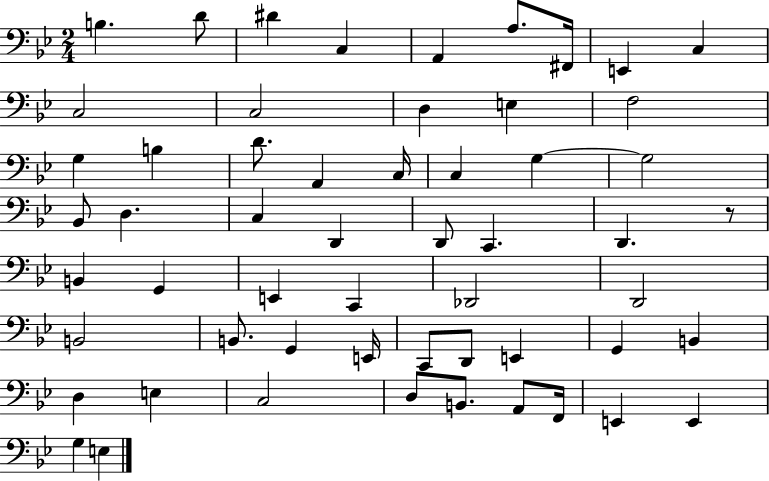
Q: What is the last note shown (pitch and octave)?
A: E3